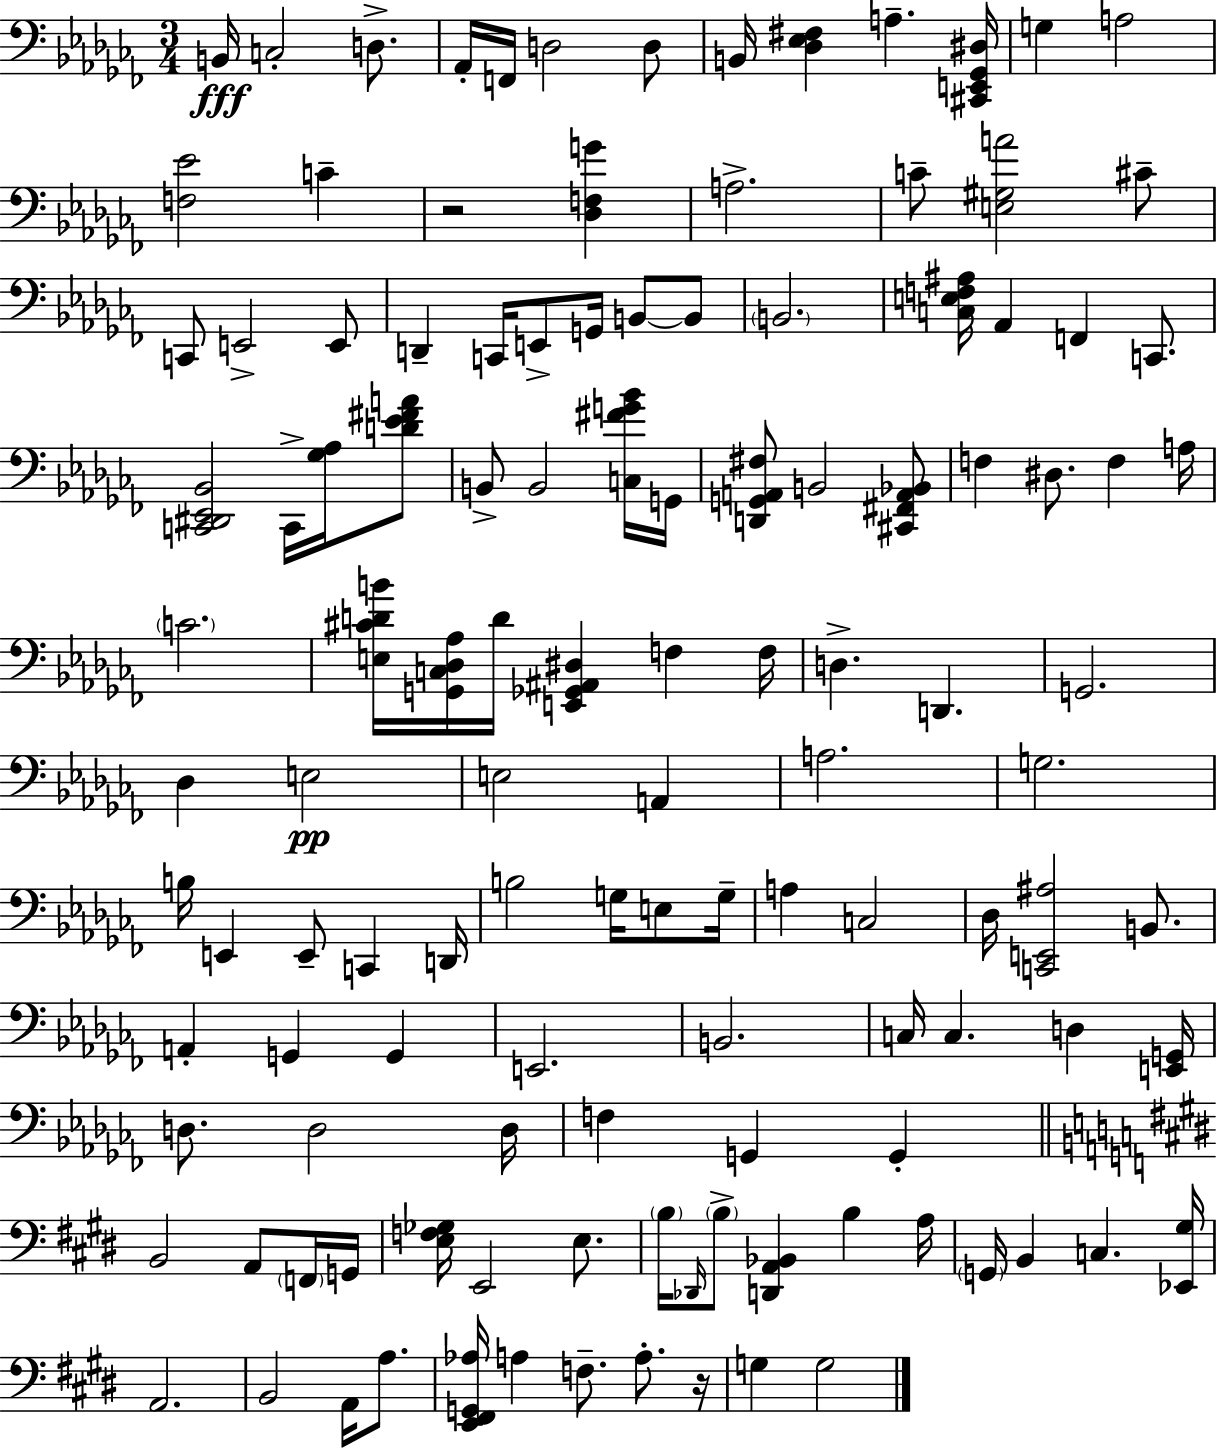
B2/s C3/h D3/e. Ab2/s F2/s D3/h D3/e B2/s [Db3,Eb3,F#3]/q A3/q. [C#2,E2,Gb2,D#3]/s G3/q A3/h [F3,Eb4]/h C4/q R/h [Db3,F3,G4]/q A3/h. C4/e [E3,G#3,A4]/h C#4/e C2/e E2/h E2/e D2/q C2/s E2/e G2/s B2/e B2/e B2/h. [C3,E3,F3,A#3]/s Ab2/q F2/q C2/e. [C2,D#2,Eb2,Bb2]/h C2/s [Gb3,Ab3]/s [D4,Eb4,F#4,A4]/e B2/e B2/h [C3,F#4,G4,Bb4]/s G2/s [D2,G2,A2,F#3]/e B2/h [C#2,F#2,A2,Bb2]/e F3/q D#3/e. F3/q A3/s C4/h. [E3,C#4,D4,B4]/s [G2,C3,Db3,Ab3]/s D4/s [E2,Gb2,A#2,D#3]/q F3/q F3/s D3/q. D2/q. G2/h. Db3/q E3/h E3/h A2/q A3/h. G3/h. B3/s E2/q E2/e C2/q D2/s B3/h G3/s E3/e G3/s A3/q C3/h Db3/s [C2,E2,A#3]/h B2/e. A2/q G2/q G2/q E2/h. B2/h. C3/s C3/q. D3/q [E2,G2]/s D3/e. D3/h D3/s F3/q G2/q G2/q B2/h A2/e F2/s G2/s [E3,F3,Gb3]/s E2/h E3/e. B3/s {Db2/s} B3/e [D2,A2,Bb2]/q B3/q A3/s G2/s B2/q C3/q. [Eb2,G#3]/s A2/h. B2/h A2/s A3/e. [E2,F#2,G2,Ab3]/s A3/q F3/e. A3/e. R/s G3/q G3/h